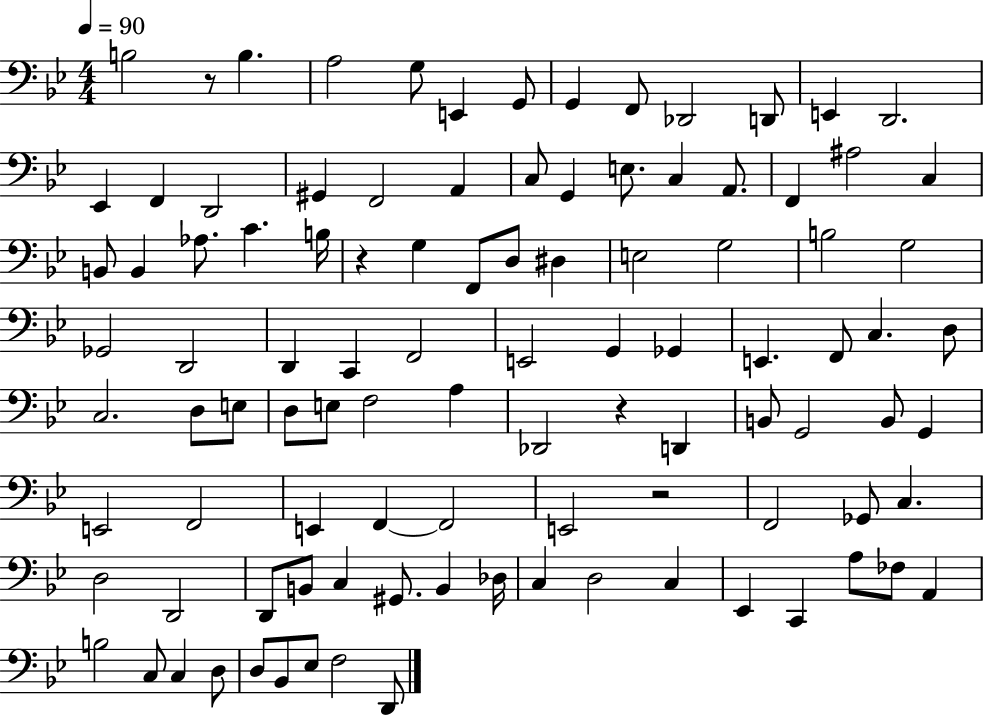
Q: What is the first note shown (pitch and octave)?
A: B3